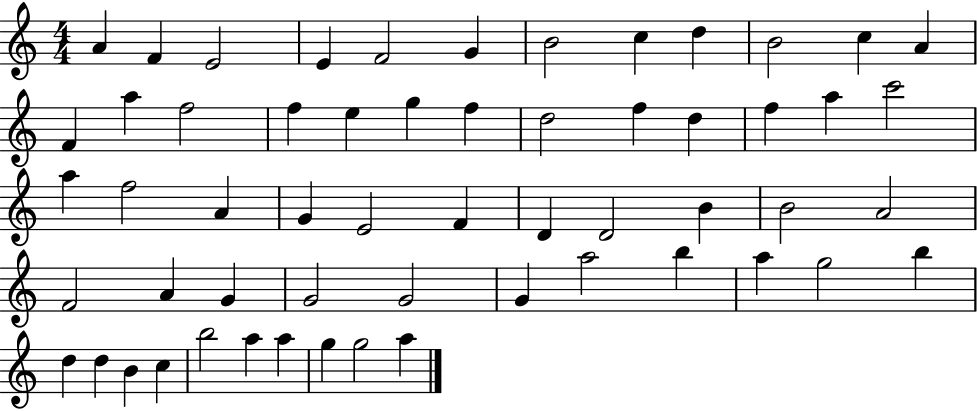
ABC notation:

X:1
T:
M:4/4
L:1/8
K:C
A2 F2 E4 | E2 F4 G2 | B4 c2 d2 | B4 c2 A2 |
F2 a2 f4 | f2 e2 g2 f2 | d4 f2 d2 | f2 a2 c'4 |
a2 f4 A2 | G2 E4 F2 | D2 D4 B2 | B4 A4 |
F4 A2 G2 | G4 G4 | G2 a4 b2 | a2 g4 b2 |
d2 d2 B2 c2 | b4 a2 a2 | g2 g4 a2 |]